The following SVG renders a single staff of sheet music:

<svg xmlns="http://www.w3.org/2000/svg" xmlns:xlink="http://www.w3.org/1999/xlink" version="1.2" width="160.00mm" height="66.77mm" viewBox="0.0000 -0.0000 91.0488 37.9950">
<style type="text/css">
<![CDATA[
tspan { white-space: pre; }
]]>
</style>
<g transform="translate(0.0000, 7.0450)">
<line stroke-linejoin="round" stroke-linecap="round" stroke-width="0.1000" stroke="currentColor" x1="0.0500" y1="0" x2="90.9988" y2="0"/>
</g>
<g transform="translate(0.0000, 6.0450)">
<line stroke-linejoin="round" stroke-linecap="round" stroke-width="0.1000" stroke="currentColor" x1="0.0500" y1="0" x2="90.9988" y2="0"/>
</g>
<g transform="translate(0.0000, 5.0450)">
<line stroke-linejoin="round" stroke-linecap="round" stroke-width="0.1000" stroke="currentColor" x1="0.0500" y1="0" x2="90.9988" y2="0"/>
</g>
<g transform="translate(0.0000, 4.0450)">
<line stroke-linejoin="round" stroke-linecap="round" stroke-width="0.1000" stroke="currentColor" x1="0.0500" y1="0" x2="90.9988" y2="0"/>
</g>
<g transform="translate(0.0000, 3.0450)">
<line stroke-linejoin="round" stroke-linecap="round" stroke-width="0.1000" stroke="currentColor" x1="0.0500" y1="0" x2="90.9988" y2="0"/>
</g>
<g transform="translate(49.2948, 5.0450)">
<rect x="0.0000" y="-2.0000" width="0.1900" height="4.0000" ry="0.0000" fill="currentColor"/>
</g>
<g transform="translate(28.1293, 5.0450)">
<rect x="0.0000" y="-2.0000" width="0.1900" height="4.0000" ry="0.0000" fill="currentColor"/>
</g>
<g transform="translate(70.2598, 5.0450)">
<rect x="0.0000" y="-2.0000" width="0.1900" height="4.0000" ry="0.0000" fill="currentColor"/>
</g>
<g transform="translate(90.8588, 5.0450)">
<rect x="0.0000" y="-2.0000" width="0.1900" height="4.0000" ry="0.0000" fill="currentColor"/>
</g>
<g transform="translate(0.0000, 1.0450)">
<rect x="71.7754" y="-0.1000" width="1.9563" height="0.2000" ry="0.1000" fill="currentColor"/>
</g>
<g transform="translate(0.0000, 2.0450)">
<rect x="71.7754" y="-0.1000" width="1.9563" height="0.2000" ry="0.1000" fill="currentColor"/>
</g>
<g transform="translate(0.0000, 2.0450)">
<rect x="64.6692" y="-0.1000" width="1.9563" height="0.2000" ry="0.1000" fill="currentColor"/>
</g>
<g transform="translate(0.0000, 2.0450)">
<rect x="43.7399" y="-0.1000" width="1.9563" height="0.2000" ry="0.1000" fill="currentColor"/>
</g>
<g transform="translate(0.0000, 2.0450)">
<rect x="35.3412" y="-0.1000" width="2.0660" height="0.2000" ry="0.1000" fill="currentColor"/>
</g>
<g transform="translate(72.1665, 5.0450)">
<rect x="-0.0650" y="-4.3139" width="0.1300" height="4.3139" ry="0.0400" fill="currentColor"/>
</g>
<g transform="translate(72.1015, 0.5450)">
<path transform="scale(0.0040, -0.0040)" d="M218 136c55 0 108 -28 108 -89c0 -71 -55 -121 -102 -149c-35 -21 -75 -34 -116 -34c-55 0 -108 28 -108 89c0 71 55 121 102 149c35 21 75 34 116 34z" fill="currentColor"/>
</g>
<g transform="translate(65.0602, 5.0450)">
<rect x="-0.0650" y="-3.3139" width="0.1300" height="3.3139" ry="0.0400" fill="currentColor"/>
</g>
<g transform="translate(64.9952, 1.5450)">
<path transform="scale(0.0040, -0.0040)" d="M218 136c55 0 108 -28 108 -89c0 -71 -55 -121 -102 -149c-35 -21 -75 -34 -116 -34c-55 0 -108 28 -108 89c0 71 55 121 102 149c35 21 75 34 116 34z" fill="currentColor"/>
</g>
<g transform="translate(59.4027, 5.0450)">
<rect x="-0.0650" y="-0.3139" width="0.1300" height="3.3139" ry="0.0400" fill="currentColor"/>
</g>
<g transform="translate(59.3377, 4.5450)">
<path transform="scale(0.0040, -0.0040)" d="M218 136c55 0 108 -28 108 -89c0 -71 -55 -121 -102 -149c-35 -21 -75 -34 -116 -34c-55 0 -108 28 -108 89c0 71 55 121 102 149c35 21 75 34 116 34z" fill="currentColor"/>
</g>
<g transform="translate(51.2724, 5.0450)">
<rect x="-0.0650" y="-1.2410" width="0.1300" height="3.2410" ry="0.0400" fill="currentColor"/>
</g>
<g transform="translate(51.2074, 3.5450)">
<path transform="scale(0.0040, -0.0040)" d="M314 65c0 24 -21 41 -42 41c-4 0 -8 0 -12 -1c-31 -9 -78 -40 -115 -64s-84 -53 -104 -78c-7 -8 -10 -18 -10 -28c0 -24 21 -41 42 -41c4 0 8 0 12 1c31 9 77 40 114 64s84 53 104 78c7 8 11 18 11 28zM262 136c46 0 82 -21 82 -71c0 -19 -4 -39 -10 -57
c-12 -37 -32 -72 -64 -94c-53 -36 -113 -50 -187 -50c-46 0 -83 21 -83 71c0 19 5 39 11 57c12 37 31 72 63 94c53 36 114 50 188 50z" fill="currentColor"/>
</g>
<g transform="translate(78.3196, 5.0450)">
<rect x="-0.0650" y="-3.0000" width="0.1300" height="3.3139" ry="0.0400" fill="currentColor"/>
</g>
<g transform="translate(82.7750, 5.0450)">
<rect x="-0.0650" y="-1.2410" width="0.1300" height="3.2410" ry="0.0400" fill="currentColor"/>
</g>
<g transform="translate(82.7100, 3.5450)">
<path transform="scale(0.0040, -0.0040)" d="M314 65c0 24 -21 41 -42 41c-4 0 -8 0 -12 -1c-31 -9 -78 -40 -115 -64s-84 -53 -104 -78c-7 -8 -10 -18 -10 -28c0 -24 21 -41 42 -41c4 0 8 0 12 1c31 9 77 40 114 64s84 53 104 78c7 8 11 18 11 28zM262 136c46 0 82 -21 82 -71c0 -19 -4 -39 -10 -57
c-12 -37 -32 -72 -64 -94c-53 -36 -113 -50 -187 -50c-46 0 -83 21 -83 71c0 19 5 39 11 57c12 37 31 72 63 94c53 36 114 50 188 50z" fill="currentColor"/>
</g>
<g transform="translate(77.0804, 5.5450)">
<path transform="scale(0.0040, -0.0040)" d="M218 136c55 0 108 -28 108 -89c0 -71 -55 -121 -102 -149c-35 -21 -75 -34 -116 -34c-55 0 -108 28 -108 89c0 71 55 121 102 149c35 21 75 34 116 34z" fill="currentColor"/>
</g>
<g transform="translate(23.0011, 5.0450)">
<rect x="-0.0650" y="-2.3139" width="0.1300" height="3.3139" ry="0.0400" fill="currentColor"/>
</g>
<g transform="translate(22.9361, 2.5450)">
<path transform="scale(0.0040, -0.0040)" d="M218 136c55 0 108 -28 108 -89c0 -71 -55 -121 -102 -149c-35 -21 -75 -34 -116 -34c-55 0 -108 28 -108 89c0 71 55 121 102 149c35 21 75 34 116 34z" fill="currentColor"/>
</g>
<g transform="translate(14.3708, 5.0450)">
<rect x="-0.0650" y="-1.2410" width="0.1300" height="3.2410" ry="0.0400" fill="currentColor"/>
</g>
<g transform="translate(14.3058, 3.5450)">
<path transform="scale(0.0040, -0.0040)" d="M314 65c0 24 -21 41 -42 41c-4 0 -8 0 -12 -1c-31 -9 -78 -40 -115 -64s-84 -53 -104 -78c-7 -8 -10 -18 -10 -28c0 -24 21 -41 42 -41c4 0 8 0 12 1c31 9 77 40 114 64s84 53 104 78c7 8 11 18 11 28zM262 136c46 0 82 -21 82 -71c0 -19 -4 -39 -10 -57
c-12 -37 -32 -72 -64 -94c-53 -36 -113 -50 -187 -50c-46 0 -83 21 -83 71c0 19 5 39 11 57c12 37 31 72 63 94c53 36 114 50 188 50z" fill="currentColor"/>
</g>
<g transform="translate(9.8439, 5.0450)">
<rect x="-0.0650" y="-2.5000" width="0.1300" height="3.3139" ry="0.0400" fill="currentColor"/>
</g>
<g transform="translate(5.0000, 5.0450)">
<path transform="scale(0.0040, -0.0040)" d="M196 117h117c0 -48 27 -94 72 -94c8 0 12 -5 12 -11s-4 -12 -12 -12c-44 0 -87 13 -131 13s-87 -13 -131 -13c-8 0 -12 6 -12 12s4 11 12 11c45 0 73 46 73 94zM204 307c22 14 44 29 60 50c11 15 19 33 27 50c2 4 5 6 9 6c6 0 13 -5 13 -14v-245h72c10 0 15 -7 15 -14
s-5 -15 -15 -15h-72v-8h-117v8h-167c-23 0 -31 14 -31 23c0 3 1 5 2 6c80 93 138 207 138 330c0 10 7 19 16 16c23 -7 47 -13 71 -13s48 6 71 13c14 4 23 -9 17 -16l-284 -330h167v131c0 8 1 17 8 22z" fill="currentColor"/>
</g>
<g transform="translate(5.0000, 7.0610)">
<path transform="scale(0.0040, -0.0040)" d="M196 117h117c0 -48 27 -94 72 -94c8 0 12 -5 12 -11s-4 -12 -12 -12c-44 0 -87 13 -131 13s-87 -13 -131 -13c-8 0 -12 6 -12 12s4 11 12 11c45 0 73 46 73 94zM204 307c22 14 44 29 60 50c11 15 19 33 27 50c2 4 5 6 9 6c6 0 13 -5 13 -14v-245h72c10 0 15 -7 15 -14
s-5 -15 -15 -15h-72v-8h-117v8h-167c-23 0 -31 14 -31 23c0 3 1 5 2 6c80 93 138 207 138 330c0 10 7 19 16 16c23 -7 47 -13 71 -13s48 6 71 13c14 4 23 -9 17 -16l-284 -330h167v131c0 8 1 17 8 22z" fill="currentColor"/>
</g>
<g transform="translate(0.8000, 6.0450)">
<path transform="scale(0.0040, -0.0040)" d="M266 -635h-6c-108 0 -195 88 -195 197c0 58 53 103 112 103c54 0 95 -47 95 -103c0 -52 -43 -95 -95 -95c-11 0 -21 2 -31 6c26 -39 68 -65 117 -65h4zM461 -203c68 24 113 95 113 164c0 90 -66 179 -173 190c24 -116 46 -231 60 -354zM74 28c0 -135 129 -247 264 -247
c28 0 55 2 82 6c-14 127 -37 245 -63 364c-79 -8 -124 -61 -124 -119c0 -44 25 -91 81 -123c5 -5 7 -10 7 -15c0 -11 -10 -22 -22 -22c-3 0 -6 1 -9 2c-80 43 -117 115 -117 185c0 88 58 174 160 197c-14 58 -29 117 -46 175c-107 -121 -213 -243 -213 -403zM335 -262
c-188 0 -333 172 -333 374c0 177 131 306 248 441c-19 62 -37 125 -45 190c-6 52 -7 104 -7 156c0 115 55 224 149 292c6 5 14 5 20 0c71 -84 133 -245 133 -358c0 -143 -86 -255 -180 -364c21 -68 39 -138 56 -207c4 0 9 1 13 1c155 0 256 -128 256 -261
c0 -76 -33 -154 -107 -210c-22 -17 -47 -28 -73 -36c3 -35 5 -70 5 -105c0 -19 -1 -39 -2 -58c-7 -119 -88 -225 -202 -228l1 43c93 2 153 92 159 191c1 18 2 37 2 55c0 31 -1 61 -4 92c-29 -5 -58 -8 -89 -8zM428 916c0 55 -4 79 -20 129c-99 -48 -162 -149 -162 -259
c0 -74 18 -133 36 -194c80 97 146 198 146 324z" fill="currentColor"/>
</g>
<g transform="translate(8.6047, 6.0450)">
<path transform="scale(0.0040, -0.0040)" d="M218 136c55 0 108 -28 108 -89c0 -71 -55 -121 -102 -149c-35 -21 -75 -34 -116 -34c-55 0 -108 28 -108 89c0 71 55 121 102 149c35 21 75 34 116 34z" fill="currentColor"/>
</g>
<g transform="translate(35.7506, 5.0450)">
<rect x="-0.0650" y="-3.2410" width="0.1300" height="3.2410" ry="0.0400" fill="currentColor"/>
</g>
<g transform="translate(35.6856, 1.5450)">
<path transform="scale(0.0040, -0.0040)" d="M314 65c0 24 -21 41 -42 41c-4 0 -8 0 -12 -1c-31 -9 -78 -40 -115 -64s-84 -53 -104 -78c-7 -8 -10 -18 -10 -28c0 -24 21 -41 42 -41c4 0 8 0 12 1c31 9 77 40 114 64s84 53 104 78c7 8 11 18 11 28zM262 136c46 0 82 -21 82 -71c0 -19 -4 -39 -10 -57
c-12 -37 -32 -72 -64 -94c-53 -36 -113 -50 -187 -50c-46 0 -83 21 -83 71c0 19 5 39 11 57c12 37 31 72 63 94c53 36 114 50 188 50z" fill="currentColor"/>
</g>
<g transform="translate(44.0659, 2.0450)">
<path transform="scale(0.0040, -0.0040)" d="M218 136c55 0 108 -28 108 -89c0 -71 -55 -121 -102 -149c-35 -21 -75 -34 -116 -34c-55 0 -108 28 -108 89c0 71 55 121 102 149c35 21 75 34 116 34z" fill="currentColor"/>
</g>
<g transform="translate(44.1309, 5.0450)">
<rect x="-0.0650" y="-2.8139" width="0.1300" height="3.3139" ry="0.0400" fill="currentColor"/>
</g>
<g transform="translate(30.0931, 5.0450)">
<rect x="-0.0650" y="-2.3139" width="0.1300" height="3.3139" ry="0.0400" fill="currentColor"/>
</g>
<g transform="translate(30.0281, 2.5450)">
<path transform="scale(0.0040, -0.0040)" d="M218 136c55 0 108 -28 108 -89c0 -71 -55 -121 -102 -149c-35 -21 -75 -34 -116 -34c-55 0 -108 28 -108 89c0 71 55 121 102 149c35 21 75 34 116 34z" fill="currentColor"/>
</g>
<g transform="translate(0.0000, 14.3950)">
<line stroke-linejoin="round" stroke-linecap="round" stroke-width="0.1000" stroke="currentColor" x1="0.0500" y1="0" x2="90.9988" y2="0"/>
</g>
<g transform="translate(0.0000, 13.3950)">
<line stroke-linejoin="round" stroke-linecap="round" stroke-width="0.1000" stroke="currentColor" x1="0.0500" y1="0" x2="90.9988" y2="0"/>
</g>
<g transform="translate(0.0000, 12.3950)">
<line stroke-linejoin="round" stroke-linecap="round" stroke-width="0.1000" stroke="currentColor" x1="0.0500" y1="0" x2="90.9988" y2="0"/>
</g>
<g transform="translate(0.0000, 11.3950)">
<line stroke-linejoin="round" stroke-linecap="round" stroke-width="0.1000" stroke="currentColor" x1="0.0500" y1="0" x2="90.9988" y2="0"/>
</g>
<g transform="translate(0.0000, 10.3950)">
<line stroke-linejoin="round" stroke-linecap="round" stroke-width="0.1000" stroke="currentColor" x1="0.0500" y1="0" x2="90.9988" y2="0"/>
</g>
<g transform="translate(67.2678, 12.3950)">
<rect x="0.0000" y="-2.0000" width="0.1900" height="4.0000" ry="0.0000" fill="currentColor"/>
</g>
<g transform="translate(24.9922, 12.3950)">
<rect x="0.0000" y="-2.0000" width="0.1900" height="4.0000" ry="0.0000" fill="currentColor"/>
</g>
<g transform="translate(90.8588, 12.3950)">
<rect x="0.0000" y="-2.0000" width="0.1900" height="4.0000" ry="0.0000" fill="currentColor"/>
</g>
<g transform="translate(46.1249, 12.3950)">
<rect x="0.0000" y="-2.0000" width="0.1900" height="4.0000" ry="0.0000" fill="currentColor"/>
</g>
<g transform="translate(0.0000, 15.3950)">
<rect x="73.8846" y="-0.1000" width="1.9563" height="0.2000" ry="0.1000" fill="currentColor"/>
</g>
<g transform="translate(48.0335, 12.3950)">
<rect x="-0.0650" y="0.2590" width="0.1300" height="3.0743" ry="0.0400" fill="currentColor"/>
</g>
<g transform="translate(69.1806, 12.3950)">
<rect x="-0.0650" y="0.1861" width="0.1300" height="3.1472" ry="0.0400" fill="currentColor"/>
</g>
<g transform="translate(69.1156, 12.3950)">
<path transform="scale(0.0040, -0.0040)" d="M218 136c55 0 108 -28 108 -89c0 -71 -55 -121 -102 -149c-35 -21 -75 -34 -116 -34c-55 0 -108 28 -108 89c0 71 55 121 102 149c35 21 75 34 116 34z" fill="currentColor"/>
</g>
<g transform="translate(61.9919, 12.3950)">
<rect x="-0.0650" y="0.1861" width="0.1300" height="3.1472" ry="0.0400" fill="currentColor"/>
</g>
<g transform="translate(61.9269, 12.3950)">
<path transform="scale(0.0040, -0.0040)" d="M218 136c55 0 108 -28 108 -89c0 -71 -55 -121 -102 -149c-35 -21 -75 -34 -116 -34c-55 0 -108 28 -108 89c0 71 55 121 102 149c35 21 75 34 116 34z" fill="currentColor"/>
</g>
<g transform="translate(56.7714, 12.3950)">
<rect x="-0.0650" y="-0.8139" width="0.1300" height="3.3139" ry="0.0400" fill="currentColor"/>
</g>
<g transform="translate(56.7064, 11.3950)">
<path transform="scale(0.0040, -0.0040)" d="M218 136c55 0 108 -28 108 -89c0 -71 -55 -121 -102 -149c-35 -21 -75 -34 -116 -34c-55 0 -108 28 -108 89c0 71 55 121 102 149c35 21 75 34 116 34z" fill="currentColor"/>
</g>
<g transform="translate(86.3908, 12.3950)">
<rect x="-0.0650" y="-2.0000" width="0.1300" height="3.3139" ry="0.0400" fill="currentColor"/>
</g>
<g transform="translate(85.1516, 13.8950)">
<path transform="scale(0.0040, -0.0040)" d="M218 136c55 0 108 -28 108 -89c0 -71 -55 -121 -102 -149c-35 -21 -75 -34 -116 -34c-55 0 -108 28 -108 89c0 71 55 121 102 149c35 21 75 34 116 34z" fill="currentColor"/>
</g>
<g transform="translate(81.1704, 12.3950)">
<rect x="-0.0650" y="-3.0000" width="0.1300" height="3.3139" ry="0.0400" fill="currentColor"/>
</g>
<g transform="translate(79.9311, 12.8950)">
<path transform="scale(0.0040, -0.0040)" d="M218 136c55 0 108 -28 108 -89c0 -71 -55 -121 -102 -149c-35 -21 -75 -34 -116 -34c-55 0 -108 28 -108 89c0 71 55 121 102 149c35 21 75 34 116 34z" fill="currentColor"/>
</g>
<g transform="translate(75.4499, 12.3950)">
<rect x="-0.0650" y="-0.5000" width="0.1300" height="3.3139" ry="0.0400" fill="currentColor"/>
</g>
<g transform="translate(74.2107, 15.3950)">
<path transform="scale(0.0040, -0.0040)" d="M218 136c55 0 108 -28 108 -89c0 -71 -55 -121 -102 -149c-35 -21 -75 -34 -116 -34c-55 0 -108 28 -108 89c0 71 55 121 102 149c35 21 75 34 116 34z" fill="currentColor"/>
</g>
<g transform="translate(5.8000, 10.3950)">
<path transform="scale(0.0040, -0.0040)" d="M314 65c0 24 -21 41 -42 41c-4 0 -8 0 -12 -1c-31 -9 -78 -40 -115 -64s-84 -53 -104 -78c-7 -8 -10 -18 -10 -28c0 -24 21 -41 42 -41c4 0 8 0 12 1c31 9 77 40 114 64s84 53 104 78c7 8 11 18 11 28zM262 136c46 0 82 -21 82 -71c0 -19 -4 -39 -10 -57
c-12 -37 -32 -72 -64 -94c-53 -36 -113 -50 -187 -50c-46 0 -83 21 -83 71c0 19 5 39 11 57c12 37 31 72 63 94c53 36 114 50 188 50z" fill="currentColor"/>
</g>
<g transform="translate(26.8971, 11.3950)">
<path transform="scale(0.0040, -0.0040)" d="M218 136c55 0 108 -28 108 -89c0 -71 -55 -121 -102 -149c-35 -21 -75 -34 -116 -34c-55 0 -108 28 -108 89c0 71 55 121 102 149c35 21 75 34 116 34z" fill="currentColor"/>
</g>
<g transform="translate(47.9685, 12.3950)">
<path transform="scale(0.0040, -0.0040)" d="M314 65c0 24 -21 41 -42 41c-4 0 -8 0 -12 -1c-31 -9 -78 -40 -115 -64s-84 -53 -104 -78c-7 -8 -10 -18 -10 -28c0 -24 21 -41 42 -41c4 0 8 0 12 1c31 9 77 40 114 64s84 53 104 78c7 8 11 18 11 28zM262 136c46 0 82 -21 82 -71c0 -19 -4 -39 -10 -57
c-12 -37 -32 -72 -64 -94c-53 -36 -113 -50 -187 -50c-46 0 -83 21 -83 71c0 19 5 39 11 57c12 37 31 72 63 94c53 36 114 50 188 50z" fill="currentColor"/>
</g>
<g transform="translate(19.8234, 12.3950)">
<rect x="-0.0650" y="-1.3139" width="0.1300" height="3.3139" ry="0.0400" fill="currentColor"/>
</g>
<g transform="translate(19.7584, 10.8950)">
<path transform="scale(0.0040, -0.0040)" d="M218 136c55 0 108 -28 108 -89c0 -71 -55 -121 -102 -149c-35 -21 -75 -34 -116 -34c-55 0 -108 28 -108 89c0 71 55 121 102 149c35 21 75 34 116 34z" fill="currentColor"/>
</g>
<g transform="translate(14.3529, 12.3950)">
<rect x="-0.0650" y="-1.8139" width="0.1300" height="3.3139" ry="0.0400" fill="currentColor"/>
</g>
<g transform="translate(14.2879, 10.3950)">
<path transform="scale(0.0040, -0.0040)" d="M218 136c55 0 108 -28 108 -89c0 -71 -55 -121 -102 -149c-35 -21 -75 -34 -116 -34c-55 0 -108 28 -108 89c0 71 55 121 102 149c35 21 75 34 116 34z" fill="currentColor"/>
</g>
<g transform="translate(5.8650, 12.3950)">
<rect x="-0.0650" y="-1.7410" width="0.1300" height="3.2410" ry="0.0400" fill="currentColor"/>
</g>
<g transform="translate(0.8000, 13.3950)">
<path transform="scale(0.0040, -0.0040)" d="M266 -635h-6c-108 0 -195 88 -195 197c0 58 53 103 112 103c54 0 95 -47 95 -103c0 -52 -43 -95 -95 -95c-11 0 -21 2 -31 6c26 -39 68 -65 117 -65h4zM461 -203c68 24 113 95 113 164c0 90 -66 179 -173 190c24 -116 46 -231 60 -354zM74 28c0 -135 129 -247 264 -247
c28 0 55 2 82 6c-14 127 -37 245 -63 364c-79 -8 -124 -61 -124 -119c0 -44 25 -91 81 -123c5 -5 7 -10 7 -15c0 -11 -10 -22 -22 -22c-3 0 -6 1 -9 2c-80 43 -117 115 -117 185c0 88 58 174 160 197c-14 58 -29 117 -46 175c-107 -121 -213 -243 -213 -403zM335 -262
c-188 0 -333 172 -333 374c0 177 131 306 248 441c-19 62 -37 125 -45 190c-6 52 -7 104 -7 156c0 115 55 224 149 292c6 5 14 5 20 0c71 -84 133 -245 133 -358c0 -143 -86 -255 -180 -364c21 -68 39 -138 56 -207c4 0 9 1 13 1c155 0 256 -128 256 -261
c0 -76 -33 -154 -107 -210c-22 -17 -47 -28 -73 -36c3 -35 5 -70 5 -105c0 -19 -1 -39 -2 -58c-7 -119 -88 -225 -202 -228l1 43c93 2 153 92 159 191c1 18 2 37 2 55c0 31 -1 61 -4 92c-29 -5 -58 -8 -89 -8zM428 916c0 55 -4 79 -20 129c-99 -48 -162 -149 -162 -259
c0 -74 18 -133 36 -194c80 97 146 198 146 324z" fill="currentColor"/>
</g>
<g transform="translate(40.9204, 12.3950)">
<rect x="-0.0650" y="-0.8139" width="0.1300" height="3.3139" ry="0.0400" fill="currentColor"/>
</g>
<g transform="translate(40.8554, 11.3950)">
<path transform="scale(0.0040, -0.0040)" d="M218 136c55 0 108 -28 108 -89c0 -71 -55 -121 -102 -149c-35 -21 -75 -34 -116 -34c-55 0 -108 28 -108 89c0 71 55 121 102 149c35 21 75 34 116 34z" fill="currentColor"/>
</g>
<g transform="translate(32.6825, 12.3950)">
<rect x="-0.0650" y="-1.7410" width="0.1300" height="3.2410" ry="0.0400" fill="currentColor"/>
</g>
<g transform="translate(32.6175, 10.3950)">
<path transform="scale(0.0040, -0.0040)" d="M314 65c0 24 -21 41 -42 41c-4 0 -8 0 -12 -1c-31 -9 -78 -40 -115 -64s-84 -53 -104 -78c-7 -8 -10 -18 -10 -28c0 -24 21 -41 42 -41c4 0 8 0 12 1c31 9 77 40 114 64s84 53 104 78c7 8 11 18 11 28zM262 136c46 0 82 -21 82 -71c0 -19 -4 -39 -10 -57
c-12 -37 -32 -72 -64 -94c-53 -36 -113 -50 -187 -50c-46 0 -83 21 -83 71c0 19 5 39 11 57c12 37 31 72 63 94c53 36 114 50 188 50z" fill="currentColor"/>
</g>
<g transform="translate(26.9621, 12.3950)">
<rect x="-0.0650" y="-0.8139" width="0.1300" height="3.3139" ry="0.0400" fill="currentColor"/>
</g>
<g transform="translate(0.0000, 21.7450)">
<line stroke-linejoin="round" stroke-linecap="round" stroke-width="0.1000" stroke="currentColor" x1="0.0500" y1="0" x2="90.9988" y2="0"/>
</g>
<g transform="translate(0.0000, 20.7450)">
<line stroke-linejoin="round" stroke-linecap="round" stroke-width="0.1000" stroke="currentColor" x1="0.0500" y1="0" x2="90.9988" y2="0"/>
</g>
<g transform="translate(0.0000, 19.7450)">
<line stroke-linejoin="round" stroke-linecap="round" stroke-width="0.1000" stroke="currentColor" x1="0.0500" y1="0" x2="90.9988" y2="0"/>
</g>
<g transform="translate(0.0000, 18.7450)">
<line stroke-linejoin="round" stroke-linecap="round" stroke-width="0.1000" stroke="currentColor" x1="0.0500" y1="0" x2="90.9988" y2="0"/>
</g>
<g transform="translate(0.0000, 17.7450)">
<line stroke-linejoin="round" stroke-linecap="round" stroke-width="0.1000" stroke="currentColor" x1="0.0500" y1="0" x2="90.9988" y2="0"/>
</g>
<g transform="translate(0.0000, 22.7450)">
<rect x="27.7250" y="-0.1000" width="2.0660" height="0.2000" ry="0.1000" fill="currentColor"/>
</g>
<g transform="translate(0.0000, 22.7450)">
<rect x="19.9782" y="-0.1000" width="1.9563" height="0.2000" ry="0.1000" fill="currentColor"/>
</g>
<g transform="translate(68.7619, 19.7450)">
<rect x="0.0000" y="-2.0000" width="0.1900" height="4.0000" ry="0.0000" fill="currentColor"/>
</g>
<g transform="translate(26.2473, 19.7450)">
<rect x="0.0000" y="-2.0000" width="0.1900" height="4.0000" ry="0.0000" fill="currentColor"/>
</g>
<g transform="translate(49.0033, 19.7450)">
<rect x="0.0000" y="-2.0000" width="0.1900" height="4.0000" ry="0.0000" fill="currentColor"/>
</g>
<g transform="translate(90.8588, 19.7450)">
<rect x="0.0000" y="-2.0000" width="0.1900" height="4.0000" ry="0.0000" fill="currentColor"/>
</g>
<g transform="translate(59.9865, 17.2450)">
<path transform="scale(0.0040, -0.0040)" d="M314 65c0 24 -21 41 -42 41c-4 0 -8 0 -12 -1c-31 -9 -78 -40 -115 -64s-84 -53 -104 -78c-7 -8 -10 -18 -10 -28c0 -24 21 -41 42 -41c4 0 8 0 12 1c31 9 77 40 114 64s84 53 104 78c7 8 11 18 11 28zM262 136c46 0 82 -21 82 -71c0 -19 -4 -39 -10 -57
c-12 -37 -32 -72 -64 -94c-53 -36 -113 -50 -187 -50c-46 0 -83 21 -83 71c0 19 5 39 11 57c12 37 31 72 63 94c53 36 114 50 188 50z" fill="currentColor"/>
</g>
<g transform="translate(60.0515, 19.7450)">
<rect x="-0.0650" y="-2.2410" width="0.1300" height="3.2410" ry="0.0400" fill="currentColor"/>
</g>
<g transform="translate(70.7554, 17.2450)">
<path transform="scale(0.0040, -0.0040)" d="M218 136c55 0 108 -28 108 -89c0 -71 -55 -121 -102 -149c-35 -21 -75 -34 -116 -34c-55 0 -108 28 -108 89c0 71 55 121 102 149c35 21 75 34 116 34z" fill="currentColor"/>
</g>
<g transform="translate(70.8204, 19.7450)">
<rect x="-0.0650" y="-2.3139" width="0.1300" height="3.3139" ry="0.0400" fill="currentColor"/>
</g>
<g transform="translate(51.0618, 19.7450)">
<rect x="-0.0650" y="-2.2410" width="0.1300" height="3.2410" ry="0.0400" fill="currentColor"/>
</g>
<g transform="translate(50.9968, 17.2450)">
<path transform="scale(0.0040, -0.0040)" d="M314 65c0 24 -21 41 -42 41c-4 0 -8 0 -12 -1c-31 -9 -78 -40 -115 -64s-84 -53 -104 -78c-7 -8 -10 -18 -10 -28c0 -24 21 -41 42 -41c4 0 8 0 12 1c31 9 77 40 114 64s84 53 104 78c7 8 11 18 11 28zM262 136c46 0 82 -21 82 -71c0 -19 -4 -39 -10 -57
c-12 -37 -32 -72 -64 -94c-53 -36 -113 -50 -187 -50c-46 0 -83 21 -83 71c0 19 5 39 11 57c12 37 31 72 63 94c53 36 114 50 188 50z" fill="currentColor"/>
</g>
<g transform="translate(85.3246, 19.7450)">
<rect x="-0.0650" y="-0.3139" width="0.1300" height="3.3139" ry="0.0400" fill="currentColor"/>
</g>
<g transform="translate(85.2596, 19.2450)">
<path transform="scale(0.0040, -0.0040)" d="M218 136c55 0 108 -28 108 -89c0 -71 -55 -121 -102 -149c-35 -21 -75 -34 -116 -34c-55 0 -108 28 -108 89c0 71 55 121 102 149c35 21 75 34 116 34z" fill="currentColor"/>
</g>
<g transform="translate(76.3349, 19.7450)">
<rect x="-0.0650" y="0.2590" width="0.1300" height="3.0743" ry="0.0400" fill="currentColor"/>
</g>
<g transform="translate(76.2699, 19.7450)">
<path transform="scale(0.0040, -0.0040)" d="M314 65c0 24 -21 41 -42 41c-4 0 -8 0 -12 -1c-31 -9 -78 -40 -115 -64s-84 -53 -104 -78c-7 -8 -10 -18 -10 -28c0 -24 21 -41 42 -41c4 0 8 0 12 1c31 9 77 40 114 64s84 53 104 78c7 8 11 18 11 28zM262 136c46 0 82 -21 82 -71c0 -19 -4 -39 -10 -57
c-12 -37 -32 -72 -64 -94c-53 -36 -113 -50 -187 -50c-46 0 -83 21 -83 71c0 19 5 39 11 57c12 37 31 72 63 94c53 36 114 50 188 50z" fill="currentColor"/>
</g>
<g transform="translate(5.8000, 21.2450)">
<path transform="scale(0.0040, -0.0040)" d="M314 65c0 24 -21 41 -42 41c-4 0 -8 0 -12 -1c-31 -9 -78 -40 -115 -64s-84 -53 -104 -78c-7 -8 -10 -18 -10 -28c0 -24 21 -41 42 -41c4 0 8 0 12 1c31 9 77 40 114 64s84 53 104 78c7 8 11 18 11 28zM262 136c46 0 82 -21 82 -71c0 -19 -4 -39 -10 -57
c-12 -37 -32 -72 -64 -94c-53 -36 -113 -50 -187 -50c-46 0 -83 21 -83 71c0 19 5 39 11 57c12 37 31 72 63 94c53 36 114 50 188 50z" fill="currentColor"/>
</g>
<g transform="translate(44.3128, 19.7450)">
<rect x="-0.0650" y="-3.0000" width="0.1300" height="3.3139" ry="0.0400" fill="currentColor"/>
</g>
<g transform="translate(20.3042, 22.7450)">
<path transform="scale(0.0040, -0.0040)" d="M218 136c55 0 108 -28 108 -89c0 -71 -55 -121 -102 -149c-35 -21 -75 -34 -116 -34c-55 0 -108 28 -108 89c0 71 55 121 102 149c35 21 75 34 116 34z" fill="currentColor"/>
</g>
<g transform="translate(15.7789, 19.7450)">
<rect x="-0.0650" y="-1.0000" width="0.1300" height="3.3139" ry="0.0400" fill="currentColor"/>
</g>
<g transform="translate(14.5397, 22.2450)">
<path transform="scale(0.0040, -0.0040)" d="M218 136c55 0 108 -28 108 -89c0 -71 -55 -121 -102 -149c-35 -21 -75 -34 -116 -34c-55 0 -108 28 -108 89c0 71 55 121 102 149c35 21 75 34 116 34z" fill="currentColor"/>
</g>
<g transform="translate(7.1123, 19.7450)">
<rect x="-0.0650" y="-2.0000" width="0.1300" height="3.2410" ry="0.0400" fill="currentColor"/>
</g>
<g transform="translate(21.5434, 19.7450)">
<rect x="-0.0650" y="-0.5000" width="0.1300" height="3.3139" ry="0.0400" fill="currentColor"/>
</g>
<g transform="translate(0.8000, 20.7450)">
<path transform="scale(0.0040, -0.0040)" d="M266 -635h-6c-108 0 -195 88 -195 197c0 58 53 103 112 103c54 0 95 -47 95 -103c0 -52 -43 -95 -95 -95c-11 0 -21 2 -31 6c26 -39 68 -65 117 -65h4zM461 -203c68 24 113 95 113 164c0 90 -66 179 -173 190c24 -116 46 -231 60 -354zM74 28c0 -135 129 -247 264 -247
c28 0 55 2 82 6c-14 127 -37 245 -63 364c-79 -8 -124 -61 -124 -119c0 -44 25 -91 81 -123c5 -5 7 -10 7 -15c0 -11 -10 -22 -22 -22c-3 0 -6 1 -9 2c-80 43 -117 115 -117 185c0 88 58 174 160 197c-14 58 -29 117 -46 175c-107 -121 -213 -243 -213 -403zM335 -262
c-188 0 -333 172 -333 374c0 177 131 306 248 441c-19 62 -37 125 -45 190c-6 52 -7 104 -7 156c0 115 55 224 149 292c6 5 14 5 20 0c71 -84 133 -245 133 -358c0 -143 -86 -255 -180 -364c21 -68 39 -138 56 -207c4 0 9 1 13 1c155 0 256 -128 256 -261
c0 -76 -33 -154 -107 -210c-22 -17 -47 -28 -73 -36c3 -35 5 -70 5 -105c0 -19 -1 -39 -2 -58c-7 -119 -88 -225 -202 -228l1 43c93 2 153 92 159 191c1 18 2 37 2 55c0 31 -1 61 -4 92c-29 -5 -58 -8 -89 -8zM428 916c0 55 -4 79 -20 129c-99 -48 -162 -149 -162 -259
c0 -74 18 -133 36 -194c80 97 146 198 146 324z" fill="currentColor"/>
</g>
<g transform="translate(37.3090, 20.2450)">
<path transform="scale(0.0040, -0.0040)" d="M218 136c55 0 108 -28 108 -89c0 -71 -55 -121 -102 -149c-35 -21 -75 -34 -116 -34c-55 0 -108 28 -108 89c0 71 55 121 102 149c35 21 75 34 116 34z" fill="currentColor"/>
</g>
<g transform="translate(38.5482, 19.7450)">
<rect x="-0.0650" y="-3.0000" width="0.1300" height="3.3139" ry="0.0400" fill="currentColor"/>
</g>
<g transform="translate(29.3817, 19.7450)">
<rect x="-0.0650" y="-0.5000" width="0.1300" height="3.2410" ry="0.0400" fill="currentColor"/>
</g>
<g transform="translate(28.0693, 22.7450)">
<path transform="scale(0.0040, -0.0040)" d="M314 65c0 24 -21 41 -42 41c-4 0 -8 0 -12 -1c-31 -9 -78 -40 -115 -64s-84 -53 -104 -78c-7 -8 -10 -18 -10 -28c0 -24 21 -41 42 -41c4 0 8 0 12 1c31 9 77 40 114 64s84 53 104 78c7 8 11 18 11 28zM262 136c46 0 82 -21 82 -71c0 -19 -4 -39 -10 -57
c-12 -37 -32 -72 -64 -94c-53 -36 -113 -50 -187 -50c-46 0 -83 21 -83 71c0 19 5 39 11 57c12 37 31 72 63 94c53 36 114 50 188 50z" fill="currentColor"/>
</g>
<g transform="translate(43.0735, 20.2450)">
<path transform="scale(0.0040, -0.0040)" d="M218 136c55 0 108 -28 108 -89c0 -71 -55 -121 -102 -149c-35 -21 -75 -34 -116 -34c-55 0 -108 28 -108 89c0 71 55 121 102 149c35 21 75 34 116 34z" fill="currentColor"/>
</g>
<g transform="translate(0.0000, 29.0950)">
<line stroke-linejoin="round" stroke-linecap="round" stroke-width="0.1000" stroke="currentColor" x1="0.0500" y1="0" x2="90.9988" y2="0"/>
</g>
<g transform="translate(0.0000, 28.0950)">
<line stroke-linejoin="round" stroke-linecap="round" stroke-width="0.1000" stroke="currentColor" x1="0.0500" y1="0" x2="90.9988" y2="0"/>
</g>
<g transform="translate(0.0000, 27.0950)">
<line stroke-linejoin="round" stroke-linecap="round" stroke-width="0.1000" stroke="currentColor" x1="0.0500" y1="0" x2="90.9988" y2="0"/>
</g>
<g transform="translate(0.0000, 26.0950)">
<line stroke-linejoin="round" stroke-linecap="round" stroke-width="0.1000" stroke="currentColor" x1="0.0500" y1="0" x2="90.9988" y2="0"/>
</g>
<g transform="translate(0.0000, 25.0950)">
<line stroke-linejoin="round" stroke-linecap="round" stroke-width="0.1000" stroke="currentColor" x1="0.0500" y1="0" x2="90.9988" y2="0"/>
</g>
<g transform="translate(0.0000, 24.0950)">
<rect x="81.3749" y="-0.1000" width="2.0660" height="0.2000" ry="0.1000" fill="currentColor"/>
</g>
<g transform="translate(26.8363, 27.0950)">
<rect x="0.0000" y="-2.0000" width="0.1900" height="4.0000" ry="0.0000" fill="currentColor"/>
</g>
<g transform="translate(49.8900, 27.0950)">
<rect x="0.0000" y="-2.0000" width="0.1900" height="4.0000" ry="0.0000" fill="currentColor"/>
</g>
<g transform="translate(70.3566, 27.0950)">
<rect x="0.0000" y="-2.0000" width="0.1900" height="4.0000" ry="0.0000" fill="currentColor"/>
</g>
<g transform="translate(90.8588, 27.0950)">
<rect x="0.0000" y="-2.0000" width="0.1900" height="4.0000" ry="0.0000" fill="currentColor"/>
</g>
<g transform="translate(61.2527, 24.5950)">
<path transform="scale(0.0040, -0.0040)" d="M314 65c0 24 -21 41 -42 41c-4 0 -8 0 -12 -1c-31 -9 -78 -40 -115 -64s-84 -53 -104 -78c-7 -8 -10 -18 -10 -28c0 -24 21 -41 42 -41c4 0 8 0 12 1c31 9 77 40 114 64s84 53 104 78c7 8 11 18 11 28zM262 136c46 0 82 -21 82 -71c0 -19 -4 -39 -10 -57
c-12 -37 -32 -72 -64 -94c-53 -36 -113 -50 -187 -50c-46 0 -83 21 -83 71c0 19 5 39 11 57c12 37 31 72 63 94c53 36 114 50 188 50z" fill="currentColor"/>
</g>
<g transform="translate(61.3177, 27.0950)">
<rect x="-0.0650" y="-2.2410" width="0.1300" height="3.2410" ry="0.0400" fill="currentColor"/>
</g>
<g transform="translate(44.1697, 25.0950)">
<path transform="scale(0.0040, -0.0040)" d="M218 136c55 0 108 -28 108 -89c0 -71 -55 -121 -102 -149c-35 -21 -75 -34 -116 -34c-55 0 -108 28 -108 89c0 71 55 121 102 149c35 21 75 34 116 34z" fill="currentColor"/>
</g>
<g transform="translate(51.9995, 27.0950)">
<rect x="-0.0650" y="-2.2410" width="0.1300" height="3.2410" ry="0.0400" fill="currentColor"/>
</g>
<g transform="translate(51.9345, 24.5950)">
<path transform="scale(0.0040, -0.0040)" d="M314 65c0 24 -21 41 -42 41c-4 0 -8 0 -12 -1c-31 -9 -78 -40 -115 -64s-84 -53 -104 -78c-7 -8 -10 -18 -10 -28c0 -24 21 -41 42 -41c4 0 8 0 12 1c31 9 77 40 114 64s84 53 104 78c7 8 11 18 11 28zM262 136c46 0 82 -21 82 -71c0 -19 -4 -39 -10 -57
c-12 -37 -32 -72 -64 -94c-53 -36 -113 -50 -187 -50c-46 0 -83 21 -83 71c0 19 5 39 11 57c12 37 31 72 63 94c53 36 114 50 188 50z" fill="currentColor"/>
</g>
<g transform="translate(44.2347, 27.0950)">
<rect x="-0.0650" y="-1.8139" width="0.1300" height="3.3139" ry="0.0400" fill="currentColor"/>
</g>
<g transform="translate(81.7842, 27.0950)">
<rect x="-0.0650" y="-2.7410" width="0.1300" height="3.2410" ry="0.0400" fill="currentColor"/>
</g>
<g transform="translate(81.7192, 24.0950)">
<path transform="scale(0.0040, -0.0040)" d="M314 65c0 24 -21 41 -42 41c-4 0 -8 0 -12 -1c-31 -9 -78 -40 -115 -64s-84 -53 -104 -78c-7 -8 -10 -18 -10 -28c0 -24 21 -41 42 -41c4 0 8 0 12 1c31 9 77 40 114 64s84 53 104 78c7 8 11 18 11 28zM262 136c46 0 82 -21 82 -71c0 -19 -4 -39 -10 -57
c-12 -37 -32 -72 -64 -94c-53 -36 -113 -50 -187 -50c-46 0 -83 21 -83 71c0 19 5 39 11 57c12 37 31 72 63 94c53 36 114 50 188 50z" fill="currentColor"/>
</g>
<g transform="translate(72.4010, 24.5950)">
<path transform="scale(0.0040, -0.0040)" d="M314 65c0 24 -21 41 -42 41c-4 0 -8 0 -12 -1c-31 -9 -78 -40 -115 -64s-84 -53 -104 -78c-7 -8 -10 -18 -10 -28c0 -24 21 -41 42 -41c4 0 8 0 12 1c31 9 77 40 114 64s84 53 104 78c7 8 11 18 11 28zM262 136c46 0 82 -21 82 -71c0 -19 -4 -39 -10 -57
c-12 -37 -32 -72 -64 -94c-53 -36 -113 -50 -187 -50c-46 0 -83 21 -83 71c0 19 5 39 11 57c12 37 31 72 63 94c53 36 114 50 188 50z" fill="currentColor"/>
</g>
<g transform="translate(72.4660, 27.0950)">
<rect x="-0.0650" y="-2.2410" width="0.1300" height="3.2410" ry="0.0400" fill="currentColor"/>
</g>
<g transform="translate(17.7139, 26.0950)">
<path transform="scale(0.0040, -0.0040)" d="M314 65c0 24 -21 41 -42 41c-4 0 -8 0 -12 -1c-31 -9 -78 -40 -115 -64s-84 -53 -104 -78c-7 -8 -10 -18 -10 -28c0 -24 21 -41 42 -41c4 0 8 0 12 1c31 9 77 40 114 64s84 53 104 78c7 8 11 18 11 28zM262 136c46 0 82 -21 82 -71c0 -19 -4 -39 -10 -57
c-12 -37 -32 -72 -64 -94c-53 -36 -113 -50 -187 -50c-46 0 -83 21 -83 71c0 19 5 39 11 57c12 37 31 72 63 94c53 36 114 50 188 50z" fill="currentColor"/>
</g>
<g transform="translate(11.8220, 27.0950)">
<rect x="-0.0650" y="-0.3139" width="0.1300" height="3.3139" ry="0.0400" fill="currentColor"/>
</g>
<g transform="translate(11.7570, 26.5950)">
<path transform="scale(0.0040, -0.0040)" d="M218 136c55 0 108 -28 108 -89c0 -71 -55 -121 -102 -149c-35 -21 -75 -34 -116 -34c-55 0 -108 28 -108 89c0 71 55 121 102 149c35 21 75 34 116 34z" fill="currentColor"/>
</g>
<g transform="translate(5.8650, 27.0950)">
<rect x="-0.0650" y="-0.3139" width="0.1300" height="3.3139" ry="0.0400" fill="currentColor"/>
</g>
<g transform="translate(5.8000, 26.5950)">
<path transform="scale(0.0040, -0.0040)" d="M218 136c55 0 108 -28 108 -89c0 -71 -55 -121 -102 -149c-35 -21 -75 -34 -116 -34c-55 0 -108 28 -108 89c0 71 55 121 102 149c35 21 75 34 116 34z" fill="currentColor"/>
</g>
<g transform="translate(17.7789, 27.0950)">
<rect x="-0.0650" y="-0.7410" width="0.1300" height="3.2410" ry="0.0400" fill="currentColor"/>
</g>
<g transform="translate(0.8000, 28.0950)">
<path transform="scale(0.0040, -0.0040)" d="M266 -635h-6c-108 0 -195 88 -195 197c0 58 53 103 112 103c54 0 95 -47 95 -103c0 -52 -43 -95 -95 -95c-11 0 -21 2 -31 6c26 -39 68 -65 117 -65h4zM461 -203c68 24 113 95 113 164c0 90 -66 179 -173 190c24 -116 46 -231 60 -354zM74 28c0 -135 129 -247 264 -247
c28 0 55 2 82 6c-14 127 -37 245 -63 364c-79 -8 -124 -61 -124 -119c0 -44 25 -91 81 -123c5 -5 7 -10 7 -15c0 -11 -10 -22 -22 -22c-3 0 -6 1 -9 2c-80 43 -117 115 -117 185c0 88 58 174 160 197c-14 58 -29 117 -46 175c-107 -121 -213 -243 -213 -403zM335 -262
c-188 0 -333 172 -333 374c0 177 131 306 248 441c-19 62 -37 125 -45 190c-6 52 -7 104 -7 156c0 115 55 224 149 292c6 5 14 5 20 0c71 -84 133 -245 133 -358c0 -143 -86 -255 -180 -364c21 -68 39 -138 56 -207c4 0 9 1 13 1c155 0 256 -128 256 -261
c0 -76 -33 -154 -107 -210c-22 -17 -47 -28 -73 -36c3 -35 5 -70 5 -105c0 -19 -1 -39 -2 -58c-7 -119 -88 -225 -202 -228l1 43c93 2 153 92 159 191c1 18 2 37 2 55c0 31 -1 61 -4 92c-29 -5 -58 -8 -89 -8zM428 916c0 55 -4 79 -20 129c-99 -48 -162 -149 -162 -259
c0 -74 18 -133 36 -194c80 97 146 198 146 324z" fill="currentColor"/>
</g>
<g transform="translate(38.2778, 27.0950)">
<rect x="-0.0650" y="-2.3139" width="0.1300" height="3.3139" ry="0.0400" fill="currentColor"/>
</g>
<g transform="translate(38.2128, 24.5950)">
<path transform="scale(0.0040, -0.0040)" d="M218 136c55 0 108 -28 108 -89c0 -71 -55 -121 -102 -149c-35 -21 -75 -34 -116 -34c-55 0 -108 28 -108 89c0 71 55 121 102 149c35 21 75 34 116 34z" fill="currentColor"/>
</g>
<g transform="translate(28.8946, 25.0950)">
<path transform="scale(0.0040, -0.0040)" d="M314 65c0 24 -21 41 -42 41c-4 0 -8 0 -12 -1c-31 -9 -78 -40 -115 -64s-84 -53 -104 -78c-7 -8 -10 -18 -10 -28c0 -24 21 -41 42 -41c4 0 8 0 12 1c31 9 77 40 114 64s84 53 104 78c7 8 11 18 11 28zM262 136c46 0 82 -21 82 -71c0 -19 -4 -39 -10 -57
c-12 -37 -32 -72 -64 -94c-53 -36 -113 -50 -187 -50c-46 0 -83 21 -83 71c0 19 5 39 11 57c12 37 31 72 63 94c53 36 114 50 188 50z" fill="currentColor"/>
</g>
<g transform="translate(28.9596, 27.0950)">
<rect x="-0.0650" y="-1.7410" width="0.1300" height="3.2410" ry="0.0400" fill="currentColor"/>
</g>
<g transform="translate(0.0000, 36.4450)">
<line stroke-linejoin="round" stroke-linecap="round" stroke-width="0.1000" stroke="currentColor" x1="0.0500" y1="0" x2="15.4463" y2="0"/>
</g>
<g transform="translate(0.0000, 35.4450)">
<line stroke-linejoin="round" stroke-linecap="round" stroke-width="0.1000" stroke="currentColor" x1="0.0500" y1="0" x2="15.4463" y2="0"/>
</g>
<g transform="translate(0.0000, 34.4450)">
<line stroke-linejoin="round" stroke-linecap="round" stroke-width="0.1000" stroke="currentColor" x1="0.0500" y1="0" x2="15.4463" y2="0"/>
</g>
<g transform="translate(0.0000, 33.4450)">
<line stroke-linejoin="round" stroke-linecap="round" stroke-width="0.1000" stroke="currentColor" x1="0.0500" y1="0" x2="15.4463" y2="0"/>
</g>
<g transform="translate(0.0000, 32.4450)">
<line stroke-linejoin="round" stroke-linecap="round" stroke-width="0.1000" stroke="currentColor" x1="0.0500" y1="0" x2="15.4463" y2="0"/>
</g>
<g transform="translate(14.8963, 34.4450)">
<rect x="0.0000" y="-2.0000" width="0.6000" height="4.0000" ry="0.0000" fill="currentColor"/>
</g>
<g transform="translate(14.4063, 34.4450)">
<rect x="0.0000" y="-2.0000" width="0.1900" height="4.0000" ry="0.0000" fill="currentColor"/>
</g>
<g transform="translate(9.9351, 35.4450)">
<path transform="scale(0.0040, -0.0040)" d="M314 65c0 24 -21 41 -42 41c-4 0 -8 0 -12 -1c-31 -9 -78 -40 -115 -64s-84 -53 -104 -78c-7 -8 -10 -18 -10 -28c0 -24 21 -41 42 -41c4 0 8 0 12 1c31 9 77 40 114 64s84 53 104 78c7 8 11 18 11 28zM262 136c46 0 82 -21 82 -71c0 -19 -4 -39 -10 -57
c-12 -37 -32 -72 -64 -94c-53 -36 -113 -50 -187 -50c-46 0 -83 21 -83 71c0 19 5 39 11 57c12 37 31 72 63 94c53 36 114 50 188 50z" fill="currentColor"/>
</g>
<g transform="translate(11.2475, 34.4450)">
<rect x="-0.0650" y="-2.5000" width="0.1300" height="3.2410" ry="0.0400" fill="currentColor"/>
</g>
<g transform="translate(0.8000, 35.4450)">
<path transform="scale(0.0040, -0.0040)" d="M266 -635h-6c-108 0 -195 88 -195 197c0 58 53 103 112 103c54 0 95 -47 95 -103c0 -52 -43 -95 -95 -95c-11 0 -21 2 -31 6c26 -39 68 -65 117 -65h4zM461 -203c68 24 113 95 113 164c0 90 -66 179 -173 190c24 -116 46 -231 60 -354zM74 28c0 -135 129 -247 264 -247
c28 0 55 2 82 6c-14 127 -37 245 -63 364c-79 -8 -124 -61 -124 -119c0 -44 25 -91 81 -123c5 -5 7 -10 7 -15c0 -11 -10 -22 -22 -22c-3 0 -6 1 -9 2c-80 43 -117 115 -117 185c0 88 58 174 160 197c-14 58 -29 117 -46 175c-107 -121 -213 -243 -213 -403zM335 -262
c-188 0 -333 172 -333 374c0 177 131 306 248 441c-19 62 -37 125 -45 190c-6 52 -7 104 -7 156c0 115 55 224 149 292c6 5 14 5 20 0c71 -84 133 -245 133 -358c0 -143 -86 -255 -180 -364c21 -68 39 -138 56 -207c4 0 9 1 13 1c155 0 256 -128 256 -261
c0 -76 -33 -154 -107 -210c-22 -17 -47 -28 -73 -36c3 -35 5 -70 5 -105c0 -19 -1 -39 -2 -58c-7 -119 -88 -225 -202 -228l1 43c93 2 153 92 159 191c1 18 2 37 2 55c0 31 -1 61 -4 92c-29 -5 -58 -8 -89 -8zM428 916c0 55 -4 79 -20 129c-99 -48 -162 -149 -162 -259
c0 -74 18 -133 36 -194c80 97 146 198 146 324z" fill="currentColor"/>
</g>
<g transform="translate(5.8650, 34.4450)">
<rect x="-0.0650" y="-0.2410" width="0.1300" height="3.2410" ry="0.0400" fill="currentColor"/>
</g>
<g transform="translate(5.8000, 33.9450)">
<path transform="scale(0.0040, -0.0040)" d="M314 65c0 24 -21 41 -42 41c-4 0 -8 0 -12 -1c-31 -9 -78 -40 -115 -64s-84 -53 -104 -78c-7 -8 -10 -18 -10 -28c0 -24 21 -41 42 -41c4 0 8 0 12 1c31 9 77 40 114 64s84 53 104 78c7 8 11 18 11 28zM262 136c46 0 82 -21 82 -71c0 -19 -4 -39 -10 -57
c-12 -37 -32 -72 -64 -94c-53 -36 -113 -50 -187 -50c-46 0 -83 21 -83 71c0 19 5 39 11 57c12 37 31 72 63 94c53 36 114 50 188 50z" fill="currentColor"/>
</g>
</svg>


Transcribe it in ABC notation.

X:1
T:
M:4/4
L:1/8
K:C
G2 e4 g2 | g2 b4 a2 | e4 c2 b2 | d'2 A2 e4 |
f4 f2 e2 | d2 f4 d2 | B4 d2 B2 | B2 C2 A2 F2 |
F4 D2 C2 | C4 A2 A2 | g4 g4 | g2 B4 c2 |
c2 c2 d4 | f4 g2 f2 | g4 g4 | g4 a4 |
c4 G4 |]